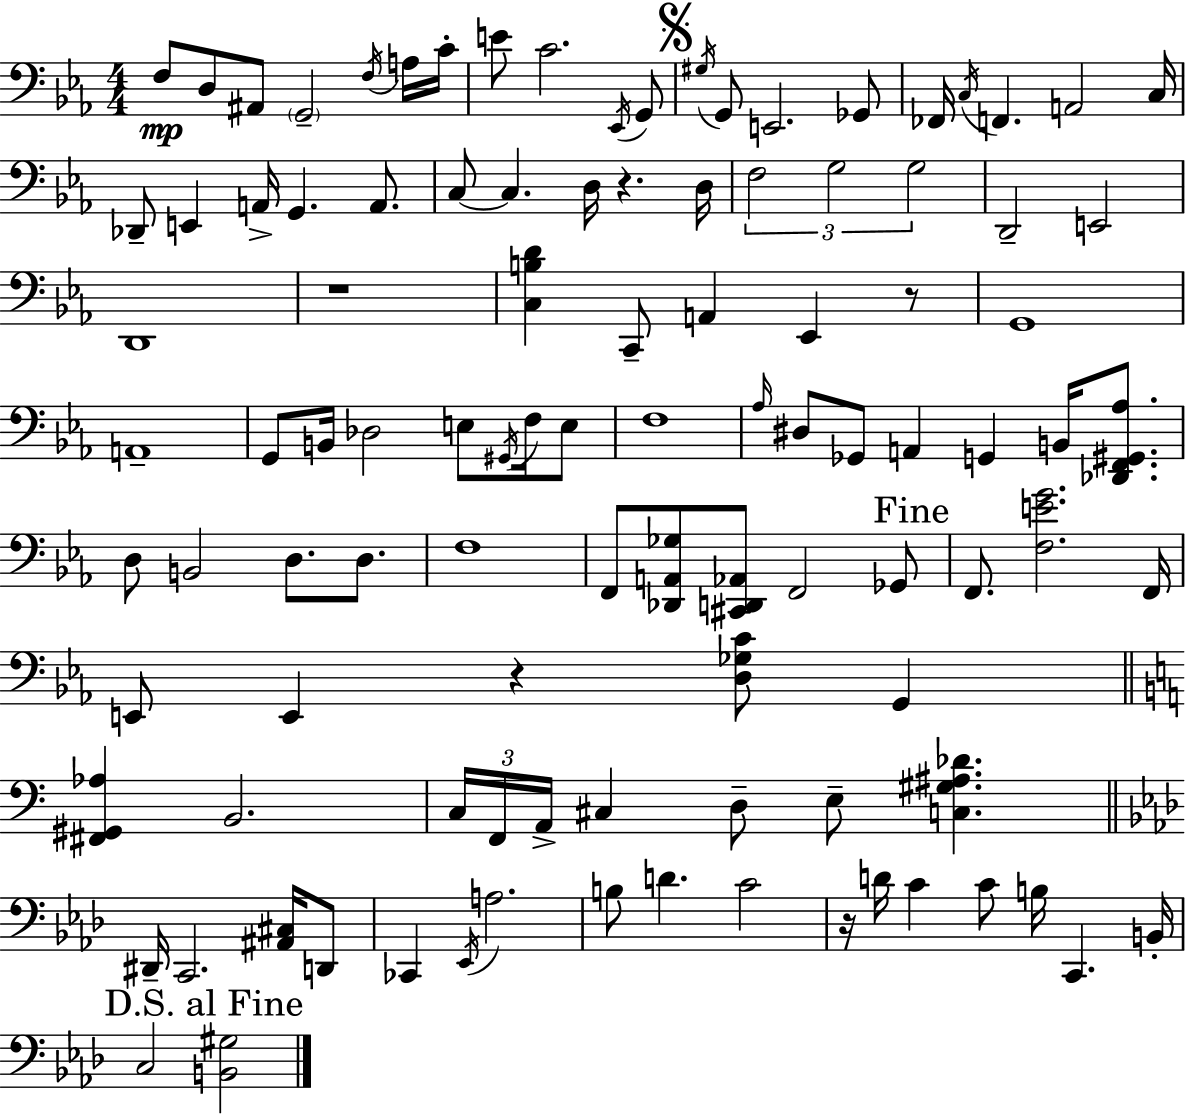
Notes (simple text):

F3/e D3/e A#2/e G2/h {F3/s} A3/s C4/s E4/e C4/h. {Eb2/s} G2/e {G#3/s} G2/e E2/h. Gb2/e Fb2/s {C3/s} F2/q. A2/h C3/s Db2/e E2/q A2/s G2/q. A2/e. C3/e C3/q. D3/s R/q. D3/s 3(F3/h G3/h G3/h) D2/h E2/h D2/w R/w [C3,B3,D4]/q C2/e A2/q Eb2/q R/e G2/w A2/w G2/e B2/s Db3/h E3/e {G#2/s} F3/s E3/e F3/w {Ab3/s} D#3/e Gb2/e A2/q G2/q B2/s [Db2,F2,G#2,Ab3]/e. D3/e B2/h D3/e. D3/e. F3/w F2/e [Db2,A2,Gb3]/e [C#2,D2,Ab2]/e F2/h Gb2/e F2/e. [F3,E4,G4]/h. F2/s E2/e E2/q R/q [D3,Gb3,C4]/e G2/q [F#2,G#2,Ab3]/q B2/h. 3(C3/s F2/s A2/s) C#3/q D3/e E3/e [C3,G#3,A#3,Db4]/q. D#2/s C2/h. [A#2,C#3]/s D2/e Cb2/q {Eb2/s} A3/h. B3/e D4/q. C4/h R/s D4/s C4/q C4/e B3/s C2/q. B2/s C3/h [B2,G#3]/h